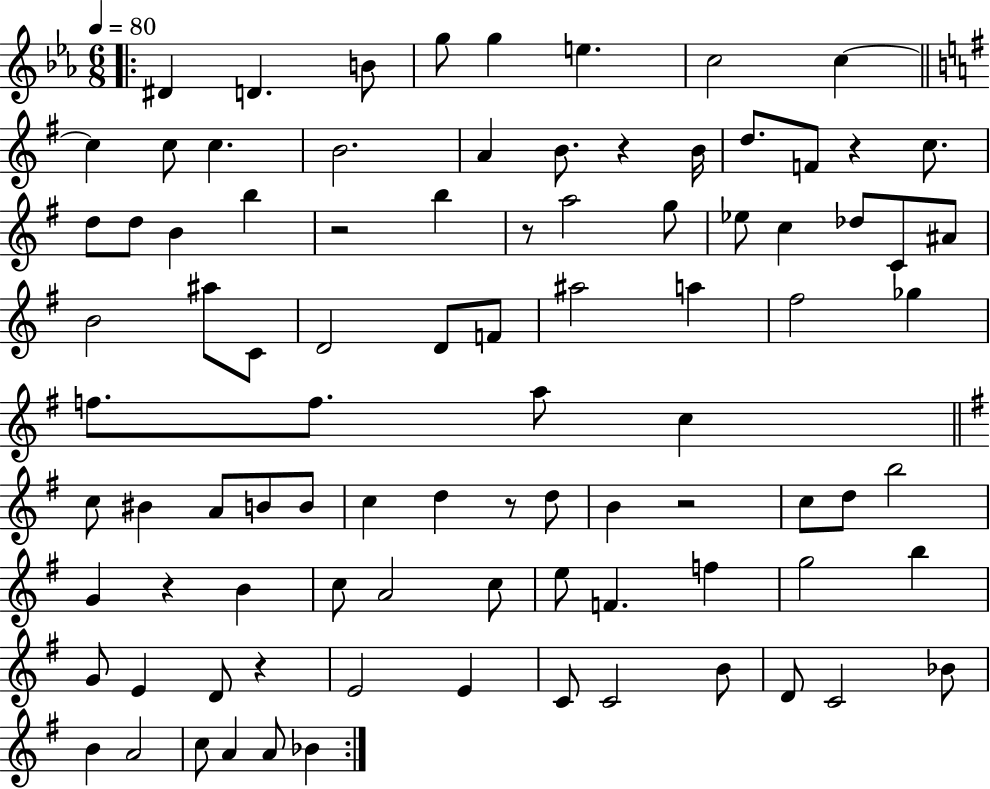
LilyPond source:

{
  \clef treble
  \numericTimeSignature
  \time 6/8
  \key ees \major
  \tempo 4 = 80
  \repeat volta 2 { \bar ".|:" dis'4 d'4. b'8 | g''8 g''4 e''4. | c''2 c''4~ | \bar "||" \break \key g \major c''4 c''8 c''4. | b'2. | a'4 b'8. r4 b'16 | d''8. f'8 r4 c''8. | \break d''8 d''8 b'4 b''4 | r2 b''4 | r8 a''2 g''8 | ees''8 c''4 des''8 c'8 ais'8 | \break b'2 ais''8 c'8 | d'2 d'8 f'8 | ais''2 a''4 | fis''2 ges''4 | \break f''8. f''8. a''8 c''4 | \bar "||" \break \key g \major c''8 bis'4 a'8 b'8 b'8 | c''4 d''4 r8 d''8 | b'4 r2 | c''8 d''8 b''2 | \break g'4 r4 b'4 | c''8 a'2 c''8 | e''8 f'4. f''4 | g''2 b''4 | \break g'8 e'4 d'8 r4 | e'2 e'4 | c'8 c'2 b'8 | d'8 c'2 bes'8 | \break b'4 a'2 | c''8 a'4 a'8 bes'4 | }
}